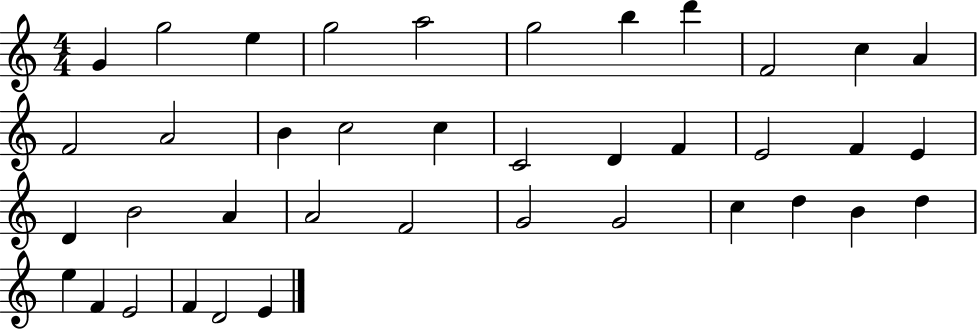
{
  \clef treble
  \numericTimeSignature
  \time 4/4
  \key c \major
  g'4 g''2 e''4 | g''2 a''2 | g''2 b''4 d'''4 | f'2 c''4 a'4 | \break f'2 a'2 | b'4 c''2 c''4 | c'2 d'4 f'4 | e'2 f'4 e'4 | \break d'4 b'2 a'4 | a'2 f'2 | g'2 g'2 | c''4 d''4 b'4 d''4 | \break e''4 f'4 e'2 | f'4 d'2 e'4 | \bar "|."
}